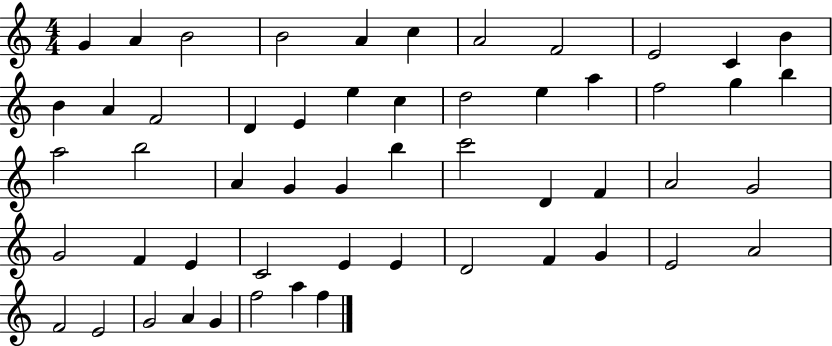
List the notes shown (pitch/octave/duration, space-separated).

G4/q A4/q B4/h B4/h A4/q C5/q A4/h F4/h E4/h C4/q B4/q B4/q A4/q F4/h D4/q E4/q E5/q C5/q D5/h E5/q A5/q F5/h G5/q B5/q A5/h B5/h A4/q G4/q G4/q B5/q C6/h D4/q F4/q A4/h G4/h G4/h F4/q E4/q C4/h E4/q E4/q D4/h F4/q G4/q E4/h A4/h F4/h E4/h G4/h A4/q G4/q F5/h A5/q F5/q